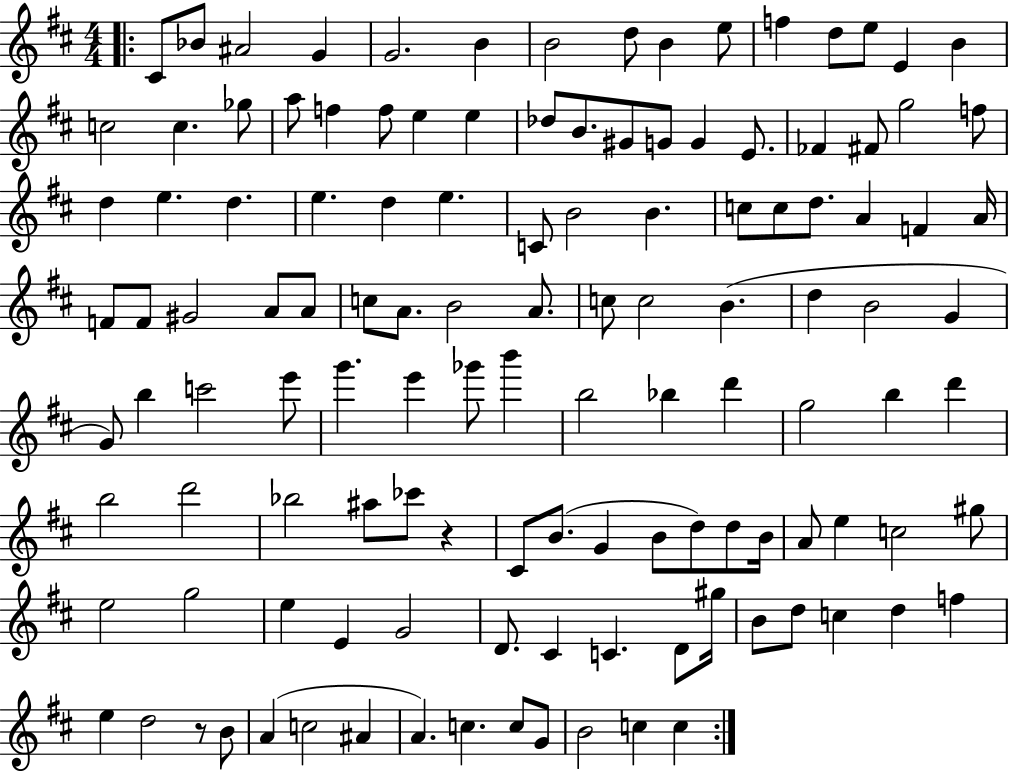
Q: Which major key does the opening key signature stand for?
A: D major